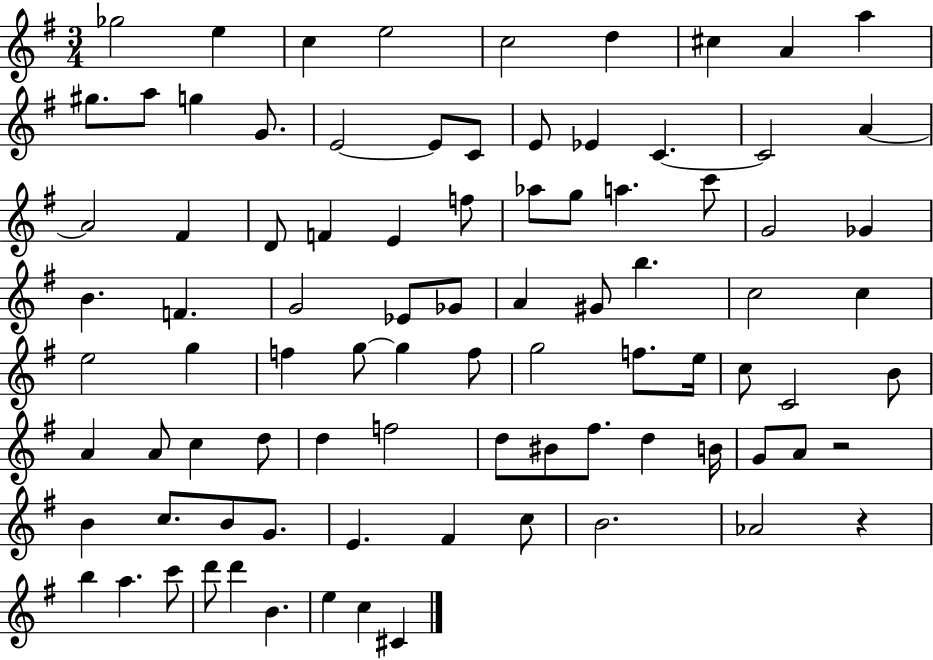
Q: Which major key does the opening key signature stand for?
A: G major